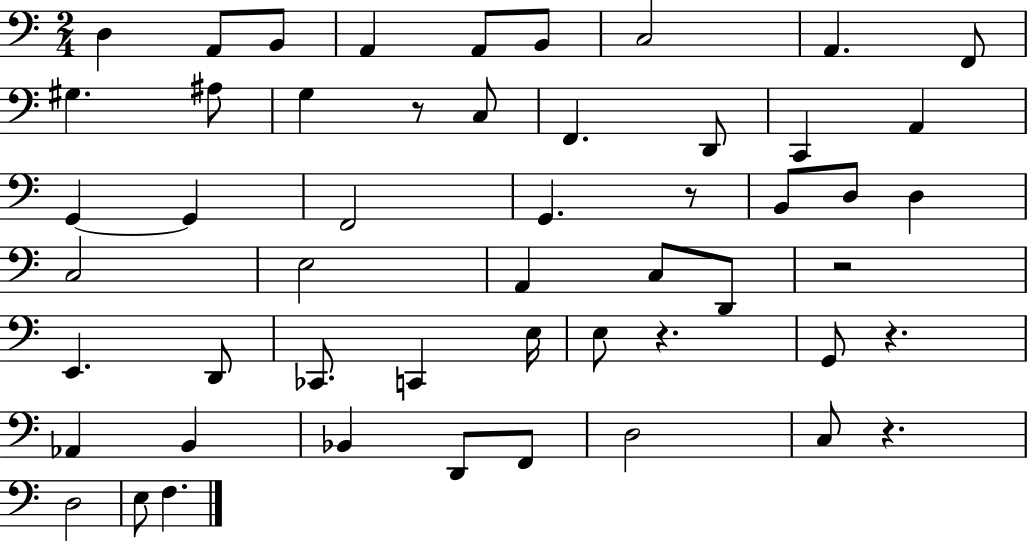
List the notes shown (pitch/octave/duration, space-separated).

D3/q A2/e B2/e A2/q A2/e B2/e C3/h A2/q. F2/e G#3/q. A#3/e G3/q R/e C3/e F2/q. D2/e C2/q A2/q G2/q G2/q F2/h G2/q. R/e B2/e D3/e D3/q C3/h E3/h A2/q C3/e D2/e R/h E2/q. D2/e Cb2/e. C2/q E3/s E3/e R/q. G2/e R/q. Ab2/q B2/q Bb2/q D2/e F2/e D3/h C3/e R/q. D3/h E3/e F3/q.